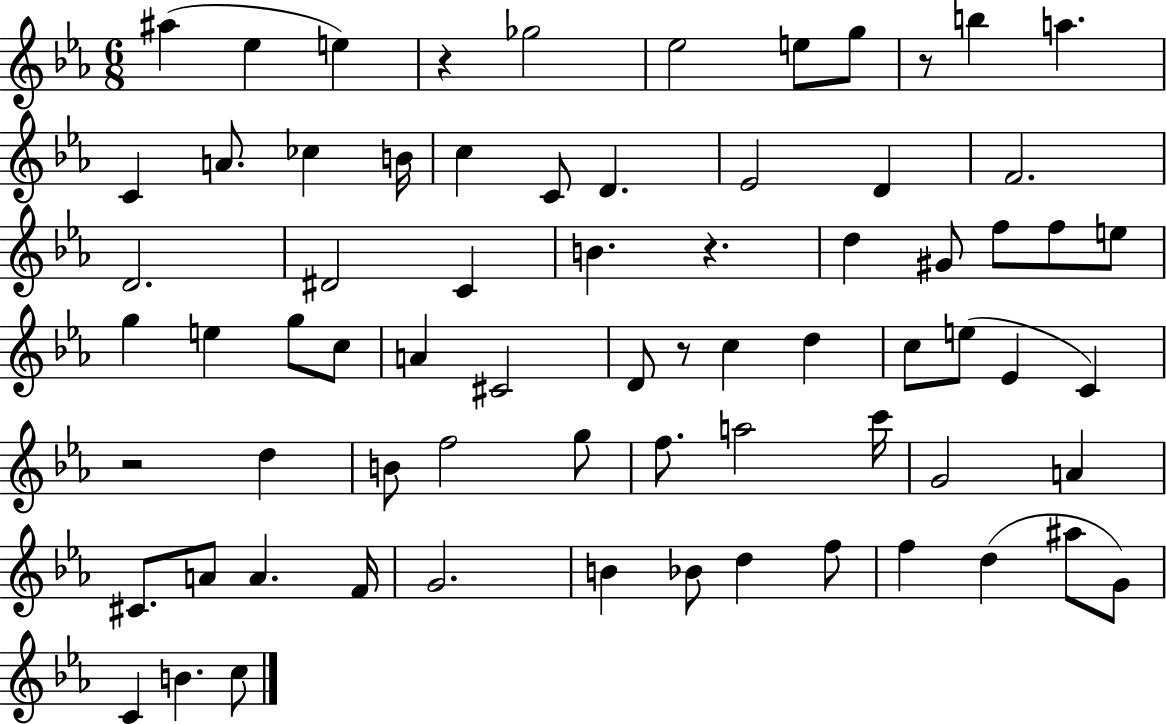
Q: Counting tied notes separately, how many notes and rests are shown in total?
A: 71